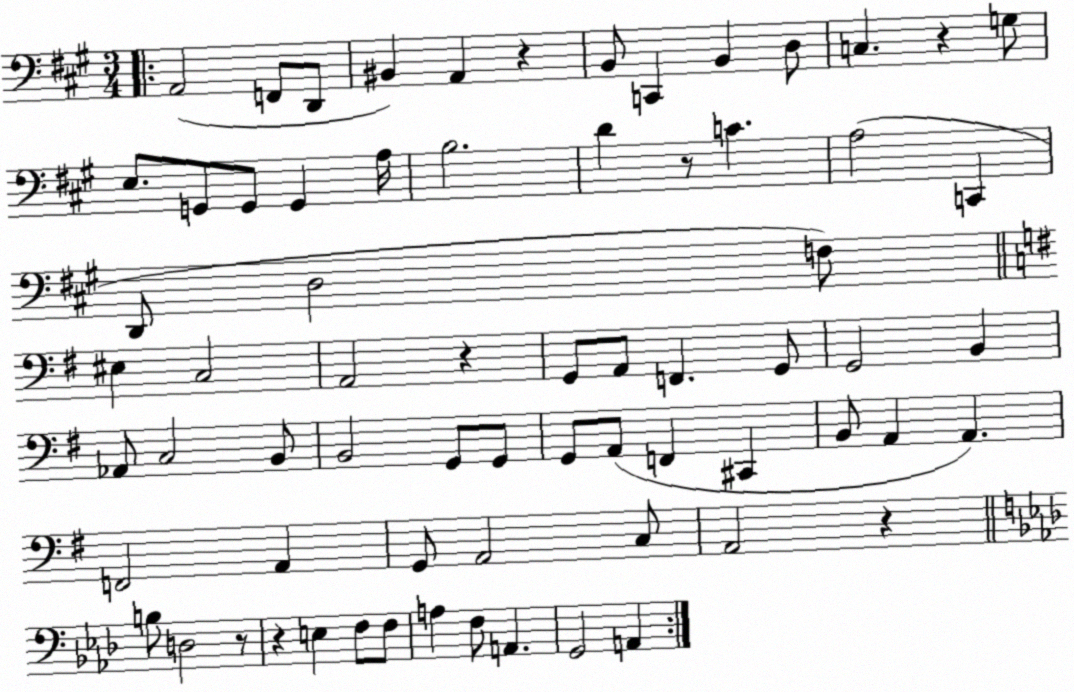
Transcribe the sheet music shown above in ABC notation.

X:1
T:
M:3/4
L:1/8
K:A clef=bass
|: (A,,4 =F,, D,, | ^B,,2) A,,2 z2 | B,, =C,,2 B,,2 D, | =C,3 z2 =G, |
E,3/2 =G,, =G,, =G,,2 A,/2 | B,6 | D2 z =C3 | (A,4 =C,,2 |
D,, D,4 =F,) ||
K:G clef=bass
^E,2 C,4 | A,,4 z2 | G,, A,, =F,,3 G,, | G,,4 B,,2 |
_A,, C,4 B,, | B,,4 G,, G,, | G,, (A,, =F,,2 ^C,,2 | B,, A,,2 A,,3) |
=F,,4 A,,2 | G,, A,,4 C, | A,,4 z2 ||
K:Ab clef=bass
=B, =D,4 z | z2 =E,2 F, F, | =A,2 F, =A,,3 | G,,4 =A,,2 :|